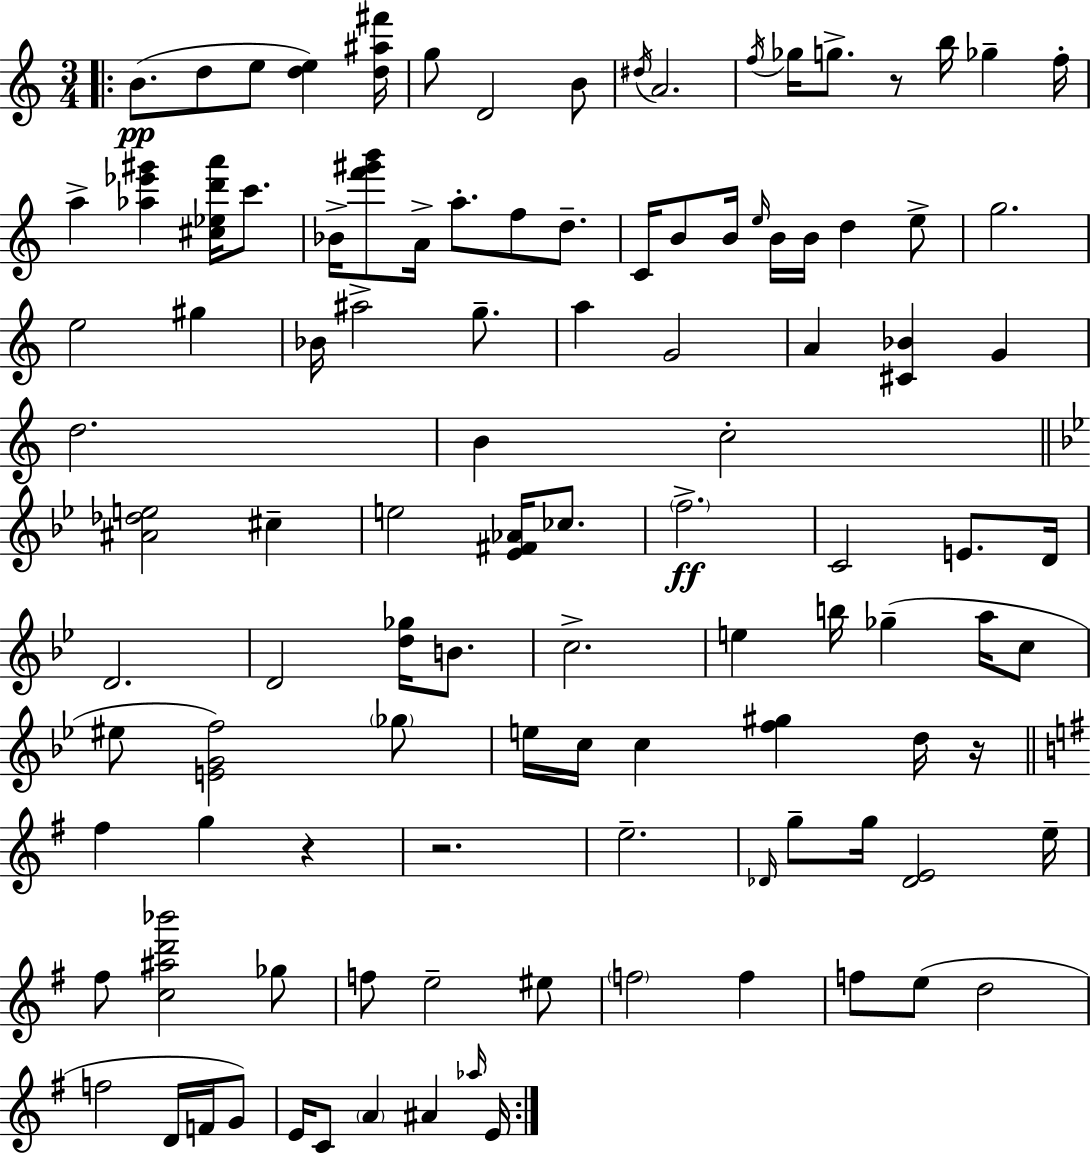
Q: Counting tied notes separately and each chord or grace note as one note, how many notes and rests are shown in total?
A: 108